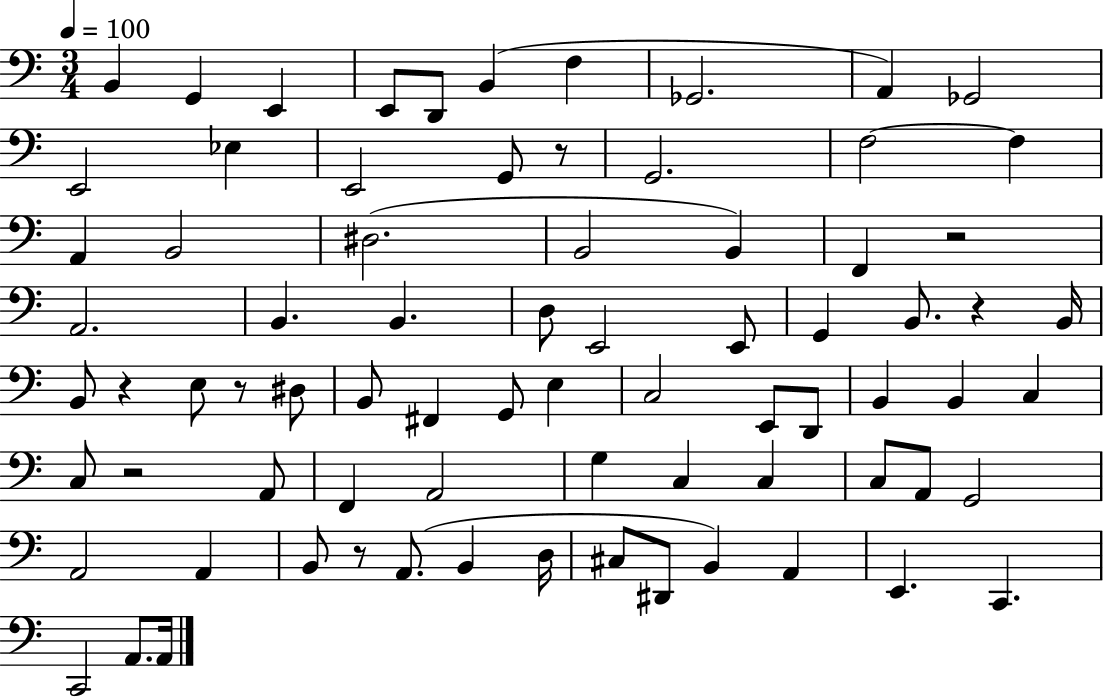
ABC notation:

X:1
T:
M:3/4
L:1/8
Q:1/4=100
K:C clef=bass
B,,2 G,,2 E,,2 | E,, D,, (B,,2 F,2 | _G,,6 | A,,2) _G,,4 |
E,,4 _E,2 | E,,4 G,, z | G,,6 | F,4- F,2 |
A,,2 B,,4 | (^D,6 | B,,4 B,,2) | F,,2 z4 |
A,,6 | B,,3 B,,3 | D, E,,4 E,, | G,,2 B,,3/2 z2 B,,/2 |
B,, z2 E, z ^D, | B,, ^F,,2 G,, E,2 | C,4 E,, D,, | B,,2 B,,2 C,2 |
C, z4 A,, | F,,2 A,,4 | G,2 C,2 C,2 | C, A,, G,,4 |
A,,4 A,,2 | B,, z (A,,3/2 B,,2 D,/2 | ^C, ^D,, B,,2) A,,2 | E,,3 C,,3 |
C,,4 A,,3/2 A,,/2 |]